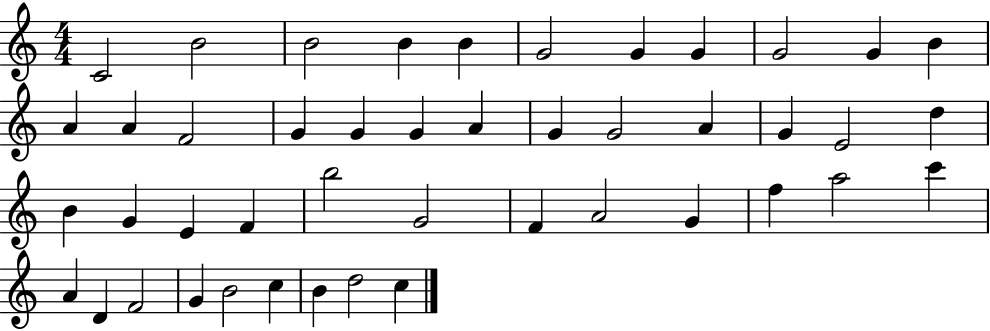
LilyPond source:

{
  \clef treble
  \numericTimeSignature
  \time 4/4
  \key c \major
  c'2 b'2 | b'2 b'4 b'4 | g'2 g'4 g'4 | g'2 g'4 b'4 | \break a'4 a'4 f'2 | g'4 g'4 g'4 a'4 | g'4 g'2 a'4 | g'4 e'2 d''4 | \break b'4 g'4 e'4 f'4 | b''2 g'2 | f'4 a'2 g'4 | f''4 a''2 c'''4 | \break a'4 d'4 f'2 | g'4 b'2 c''4 | b'4 d''2 c''4 | \bar "|."
}